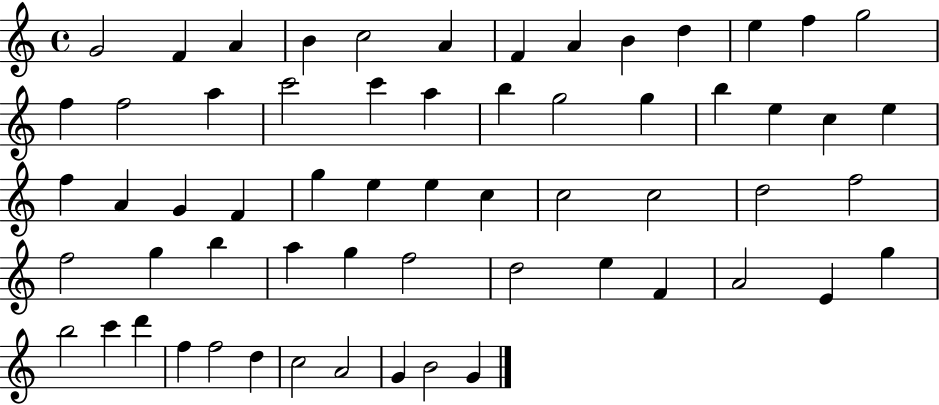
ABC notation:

X:1
T:
M:C
L:1/8
K:C
G4 F2 A2 | B2 c4 A2 | F2 A2 B2 d2 | e2 f2 g4 |
f2 f4 a2 | c'4 c'2 a2 | b2 g4 g2 | b2 e2 c2 e2 |
f2 A2 G2 F2 | g2 e2 e2 c2 | c4 c4 | d4 f4 |
f4 g2 b2 | a2 g2 f4 | d4 e2 F2 | A4 E2 g2 |
b4 c'2 d'2 | f2 f4 d2 | c4 A4 | G2 B4 G2 |]